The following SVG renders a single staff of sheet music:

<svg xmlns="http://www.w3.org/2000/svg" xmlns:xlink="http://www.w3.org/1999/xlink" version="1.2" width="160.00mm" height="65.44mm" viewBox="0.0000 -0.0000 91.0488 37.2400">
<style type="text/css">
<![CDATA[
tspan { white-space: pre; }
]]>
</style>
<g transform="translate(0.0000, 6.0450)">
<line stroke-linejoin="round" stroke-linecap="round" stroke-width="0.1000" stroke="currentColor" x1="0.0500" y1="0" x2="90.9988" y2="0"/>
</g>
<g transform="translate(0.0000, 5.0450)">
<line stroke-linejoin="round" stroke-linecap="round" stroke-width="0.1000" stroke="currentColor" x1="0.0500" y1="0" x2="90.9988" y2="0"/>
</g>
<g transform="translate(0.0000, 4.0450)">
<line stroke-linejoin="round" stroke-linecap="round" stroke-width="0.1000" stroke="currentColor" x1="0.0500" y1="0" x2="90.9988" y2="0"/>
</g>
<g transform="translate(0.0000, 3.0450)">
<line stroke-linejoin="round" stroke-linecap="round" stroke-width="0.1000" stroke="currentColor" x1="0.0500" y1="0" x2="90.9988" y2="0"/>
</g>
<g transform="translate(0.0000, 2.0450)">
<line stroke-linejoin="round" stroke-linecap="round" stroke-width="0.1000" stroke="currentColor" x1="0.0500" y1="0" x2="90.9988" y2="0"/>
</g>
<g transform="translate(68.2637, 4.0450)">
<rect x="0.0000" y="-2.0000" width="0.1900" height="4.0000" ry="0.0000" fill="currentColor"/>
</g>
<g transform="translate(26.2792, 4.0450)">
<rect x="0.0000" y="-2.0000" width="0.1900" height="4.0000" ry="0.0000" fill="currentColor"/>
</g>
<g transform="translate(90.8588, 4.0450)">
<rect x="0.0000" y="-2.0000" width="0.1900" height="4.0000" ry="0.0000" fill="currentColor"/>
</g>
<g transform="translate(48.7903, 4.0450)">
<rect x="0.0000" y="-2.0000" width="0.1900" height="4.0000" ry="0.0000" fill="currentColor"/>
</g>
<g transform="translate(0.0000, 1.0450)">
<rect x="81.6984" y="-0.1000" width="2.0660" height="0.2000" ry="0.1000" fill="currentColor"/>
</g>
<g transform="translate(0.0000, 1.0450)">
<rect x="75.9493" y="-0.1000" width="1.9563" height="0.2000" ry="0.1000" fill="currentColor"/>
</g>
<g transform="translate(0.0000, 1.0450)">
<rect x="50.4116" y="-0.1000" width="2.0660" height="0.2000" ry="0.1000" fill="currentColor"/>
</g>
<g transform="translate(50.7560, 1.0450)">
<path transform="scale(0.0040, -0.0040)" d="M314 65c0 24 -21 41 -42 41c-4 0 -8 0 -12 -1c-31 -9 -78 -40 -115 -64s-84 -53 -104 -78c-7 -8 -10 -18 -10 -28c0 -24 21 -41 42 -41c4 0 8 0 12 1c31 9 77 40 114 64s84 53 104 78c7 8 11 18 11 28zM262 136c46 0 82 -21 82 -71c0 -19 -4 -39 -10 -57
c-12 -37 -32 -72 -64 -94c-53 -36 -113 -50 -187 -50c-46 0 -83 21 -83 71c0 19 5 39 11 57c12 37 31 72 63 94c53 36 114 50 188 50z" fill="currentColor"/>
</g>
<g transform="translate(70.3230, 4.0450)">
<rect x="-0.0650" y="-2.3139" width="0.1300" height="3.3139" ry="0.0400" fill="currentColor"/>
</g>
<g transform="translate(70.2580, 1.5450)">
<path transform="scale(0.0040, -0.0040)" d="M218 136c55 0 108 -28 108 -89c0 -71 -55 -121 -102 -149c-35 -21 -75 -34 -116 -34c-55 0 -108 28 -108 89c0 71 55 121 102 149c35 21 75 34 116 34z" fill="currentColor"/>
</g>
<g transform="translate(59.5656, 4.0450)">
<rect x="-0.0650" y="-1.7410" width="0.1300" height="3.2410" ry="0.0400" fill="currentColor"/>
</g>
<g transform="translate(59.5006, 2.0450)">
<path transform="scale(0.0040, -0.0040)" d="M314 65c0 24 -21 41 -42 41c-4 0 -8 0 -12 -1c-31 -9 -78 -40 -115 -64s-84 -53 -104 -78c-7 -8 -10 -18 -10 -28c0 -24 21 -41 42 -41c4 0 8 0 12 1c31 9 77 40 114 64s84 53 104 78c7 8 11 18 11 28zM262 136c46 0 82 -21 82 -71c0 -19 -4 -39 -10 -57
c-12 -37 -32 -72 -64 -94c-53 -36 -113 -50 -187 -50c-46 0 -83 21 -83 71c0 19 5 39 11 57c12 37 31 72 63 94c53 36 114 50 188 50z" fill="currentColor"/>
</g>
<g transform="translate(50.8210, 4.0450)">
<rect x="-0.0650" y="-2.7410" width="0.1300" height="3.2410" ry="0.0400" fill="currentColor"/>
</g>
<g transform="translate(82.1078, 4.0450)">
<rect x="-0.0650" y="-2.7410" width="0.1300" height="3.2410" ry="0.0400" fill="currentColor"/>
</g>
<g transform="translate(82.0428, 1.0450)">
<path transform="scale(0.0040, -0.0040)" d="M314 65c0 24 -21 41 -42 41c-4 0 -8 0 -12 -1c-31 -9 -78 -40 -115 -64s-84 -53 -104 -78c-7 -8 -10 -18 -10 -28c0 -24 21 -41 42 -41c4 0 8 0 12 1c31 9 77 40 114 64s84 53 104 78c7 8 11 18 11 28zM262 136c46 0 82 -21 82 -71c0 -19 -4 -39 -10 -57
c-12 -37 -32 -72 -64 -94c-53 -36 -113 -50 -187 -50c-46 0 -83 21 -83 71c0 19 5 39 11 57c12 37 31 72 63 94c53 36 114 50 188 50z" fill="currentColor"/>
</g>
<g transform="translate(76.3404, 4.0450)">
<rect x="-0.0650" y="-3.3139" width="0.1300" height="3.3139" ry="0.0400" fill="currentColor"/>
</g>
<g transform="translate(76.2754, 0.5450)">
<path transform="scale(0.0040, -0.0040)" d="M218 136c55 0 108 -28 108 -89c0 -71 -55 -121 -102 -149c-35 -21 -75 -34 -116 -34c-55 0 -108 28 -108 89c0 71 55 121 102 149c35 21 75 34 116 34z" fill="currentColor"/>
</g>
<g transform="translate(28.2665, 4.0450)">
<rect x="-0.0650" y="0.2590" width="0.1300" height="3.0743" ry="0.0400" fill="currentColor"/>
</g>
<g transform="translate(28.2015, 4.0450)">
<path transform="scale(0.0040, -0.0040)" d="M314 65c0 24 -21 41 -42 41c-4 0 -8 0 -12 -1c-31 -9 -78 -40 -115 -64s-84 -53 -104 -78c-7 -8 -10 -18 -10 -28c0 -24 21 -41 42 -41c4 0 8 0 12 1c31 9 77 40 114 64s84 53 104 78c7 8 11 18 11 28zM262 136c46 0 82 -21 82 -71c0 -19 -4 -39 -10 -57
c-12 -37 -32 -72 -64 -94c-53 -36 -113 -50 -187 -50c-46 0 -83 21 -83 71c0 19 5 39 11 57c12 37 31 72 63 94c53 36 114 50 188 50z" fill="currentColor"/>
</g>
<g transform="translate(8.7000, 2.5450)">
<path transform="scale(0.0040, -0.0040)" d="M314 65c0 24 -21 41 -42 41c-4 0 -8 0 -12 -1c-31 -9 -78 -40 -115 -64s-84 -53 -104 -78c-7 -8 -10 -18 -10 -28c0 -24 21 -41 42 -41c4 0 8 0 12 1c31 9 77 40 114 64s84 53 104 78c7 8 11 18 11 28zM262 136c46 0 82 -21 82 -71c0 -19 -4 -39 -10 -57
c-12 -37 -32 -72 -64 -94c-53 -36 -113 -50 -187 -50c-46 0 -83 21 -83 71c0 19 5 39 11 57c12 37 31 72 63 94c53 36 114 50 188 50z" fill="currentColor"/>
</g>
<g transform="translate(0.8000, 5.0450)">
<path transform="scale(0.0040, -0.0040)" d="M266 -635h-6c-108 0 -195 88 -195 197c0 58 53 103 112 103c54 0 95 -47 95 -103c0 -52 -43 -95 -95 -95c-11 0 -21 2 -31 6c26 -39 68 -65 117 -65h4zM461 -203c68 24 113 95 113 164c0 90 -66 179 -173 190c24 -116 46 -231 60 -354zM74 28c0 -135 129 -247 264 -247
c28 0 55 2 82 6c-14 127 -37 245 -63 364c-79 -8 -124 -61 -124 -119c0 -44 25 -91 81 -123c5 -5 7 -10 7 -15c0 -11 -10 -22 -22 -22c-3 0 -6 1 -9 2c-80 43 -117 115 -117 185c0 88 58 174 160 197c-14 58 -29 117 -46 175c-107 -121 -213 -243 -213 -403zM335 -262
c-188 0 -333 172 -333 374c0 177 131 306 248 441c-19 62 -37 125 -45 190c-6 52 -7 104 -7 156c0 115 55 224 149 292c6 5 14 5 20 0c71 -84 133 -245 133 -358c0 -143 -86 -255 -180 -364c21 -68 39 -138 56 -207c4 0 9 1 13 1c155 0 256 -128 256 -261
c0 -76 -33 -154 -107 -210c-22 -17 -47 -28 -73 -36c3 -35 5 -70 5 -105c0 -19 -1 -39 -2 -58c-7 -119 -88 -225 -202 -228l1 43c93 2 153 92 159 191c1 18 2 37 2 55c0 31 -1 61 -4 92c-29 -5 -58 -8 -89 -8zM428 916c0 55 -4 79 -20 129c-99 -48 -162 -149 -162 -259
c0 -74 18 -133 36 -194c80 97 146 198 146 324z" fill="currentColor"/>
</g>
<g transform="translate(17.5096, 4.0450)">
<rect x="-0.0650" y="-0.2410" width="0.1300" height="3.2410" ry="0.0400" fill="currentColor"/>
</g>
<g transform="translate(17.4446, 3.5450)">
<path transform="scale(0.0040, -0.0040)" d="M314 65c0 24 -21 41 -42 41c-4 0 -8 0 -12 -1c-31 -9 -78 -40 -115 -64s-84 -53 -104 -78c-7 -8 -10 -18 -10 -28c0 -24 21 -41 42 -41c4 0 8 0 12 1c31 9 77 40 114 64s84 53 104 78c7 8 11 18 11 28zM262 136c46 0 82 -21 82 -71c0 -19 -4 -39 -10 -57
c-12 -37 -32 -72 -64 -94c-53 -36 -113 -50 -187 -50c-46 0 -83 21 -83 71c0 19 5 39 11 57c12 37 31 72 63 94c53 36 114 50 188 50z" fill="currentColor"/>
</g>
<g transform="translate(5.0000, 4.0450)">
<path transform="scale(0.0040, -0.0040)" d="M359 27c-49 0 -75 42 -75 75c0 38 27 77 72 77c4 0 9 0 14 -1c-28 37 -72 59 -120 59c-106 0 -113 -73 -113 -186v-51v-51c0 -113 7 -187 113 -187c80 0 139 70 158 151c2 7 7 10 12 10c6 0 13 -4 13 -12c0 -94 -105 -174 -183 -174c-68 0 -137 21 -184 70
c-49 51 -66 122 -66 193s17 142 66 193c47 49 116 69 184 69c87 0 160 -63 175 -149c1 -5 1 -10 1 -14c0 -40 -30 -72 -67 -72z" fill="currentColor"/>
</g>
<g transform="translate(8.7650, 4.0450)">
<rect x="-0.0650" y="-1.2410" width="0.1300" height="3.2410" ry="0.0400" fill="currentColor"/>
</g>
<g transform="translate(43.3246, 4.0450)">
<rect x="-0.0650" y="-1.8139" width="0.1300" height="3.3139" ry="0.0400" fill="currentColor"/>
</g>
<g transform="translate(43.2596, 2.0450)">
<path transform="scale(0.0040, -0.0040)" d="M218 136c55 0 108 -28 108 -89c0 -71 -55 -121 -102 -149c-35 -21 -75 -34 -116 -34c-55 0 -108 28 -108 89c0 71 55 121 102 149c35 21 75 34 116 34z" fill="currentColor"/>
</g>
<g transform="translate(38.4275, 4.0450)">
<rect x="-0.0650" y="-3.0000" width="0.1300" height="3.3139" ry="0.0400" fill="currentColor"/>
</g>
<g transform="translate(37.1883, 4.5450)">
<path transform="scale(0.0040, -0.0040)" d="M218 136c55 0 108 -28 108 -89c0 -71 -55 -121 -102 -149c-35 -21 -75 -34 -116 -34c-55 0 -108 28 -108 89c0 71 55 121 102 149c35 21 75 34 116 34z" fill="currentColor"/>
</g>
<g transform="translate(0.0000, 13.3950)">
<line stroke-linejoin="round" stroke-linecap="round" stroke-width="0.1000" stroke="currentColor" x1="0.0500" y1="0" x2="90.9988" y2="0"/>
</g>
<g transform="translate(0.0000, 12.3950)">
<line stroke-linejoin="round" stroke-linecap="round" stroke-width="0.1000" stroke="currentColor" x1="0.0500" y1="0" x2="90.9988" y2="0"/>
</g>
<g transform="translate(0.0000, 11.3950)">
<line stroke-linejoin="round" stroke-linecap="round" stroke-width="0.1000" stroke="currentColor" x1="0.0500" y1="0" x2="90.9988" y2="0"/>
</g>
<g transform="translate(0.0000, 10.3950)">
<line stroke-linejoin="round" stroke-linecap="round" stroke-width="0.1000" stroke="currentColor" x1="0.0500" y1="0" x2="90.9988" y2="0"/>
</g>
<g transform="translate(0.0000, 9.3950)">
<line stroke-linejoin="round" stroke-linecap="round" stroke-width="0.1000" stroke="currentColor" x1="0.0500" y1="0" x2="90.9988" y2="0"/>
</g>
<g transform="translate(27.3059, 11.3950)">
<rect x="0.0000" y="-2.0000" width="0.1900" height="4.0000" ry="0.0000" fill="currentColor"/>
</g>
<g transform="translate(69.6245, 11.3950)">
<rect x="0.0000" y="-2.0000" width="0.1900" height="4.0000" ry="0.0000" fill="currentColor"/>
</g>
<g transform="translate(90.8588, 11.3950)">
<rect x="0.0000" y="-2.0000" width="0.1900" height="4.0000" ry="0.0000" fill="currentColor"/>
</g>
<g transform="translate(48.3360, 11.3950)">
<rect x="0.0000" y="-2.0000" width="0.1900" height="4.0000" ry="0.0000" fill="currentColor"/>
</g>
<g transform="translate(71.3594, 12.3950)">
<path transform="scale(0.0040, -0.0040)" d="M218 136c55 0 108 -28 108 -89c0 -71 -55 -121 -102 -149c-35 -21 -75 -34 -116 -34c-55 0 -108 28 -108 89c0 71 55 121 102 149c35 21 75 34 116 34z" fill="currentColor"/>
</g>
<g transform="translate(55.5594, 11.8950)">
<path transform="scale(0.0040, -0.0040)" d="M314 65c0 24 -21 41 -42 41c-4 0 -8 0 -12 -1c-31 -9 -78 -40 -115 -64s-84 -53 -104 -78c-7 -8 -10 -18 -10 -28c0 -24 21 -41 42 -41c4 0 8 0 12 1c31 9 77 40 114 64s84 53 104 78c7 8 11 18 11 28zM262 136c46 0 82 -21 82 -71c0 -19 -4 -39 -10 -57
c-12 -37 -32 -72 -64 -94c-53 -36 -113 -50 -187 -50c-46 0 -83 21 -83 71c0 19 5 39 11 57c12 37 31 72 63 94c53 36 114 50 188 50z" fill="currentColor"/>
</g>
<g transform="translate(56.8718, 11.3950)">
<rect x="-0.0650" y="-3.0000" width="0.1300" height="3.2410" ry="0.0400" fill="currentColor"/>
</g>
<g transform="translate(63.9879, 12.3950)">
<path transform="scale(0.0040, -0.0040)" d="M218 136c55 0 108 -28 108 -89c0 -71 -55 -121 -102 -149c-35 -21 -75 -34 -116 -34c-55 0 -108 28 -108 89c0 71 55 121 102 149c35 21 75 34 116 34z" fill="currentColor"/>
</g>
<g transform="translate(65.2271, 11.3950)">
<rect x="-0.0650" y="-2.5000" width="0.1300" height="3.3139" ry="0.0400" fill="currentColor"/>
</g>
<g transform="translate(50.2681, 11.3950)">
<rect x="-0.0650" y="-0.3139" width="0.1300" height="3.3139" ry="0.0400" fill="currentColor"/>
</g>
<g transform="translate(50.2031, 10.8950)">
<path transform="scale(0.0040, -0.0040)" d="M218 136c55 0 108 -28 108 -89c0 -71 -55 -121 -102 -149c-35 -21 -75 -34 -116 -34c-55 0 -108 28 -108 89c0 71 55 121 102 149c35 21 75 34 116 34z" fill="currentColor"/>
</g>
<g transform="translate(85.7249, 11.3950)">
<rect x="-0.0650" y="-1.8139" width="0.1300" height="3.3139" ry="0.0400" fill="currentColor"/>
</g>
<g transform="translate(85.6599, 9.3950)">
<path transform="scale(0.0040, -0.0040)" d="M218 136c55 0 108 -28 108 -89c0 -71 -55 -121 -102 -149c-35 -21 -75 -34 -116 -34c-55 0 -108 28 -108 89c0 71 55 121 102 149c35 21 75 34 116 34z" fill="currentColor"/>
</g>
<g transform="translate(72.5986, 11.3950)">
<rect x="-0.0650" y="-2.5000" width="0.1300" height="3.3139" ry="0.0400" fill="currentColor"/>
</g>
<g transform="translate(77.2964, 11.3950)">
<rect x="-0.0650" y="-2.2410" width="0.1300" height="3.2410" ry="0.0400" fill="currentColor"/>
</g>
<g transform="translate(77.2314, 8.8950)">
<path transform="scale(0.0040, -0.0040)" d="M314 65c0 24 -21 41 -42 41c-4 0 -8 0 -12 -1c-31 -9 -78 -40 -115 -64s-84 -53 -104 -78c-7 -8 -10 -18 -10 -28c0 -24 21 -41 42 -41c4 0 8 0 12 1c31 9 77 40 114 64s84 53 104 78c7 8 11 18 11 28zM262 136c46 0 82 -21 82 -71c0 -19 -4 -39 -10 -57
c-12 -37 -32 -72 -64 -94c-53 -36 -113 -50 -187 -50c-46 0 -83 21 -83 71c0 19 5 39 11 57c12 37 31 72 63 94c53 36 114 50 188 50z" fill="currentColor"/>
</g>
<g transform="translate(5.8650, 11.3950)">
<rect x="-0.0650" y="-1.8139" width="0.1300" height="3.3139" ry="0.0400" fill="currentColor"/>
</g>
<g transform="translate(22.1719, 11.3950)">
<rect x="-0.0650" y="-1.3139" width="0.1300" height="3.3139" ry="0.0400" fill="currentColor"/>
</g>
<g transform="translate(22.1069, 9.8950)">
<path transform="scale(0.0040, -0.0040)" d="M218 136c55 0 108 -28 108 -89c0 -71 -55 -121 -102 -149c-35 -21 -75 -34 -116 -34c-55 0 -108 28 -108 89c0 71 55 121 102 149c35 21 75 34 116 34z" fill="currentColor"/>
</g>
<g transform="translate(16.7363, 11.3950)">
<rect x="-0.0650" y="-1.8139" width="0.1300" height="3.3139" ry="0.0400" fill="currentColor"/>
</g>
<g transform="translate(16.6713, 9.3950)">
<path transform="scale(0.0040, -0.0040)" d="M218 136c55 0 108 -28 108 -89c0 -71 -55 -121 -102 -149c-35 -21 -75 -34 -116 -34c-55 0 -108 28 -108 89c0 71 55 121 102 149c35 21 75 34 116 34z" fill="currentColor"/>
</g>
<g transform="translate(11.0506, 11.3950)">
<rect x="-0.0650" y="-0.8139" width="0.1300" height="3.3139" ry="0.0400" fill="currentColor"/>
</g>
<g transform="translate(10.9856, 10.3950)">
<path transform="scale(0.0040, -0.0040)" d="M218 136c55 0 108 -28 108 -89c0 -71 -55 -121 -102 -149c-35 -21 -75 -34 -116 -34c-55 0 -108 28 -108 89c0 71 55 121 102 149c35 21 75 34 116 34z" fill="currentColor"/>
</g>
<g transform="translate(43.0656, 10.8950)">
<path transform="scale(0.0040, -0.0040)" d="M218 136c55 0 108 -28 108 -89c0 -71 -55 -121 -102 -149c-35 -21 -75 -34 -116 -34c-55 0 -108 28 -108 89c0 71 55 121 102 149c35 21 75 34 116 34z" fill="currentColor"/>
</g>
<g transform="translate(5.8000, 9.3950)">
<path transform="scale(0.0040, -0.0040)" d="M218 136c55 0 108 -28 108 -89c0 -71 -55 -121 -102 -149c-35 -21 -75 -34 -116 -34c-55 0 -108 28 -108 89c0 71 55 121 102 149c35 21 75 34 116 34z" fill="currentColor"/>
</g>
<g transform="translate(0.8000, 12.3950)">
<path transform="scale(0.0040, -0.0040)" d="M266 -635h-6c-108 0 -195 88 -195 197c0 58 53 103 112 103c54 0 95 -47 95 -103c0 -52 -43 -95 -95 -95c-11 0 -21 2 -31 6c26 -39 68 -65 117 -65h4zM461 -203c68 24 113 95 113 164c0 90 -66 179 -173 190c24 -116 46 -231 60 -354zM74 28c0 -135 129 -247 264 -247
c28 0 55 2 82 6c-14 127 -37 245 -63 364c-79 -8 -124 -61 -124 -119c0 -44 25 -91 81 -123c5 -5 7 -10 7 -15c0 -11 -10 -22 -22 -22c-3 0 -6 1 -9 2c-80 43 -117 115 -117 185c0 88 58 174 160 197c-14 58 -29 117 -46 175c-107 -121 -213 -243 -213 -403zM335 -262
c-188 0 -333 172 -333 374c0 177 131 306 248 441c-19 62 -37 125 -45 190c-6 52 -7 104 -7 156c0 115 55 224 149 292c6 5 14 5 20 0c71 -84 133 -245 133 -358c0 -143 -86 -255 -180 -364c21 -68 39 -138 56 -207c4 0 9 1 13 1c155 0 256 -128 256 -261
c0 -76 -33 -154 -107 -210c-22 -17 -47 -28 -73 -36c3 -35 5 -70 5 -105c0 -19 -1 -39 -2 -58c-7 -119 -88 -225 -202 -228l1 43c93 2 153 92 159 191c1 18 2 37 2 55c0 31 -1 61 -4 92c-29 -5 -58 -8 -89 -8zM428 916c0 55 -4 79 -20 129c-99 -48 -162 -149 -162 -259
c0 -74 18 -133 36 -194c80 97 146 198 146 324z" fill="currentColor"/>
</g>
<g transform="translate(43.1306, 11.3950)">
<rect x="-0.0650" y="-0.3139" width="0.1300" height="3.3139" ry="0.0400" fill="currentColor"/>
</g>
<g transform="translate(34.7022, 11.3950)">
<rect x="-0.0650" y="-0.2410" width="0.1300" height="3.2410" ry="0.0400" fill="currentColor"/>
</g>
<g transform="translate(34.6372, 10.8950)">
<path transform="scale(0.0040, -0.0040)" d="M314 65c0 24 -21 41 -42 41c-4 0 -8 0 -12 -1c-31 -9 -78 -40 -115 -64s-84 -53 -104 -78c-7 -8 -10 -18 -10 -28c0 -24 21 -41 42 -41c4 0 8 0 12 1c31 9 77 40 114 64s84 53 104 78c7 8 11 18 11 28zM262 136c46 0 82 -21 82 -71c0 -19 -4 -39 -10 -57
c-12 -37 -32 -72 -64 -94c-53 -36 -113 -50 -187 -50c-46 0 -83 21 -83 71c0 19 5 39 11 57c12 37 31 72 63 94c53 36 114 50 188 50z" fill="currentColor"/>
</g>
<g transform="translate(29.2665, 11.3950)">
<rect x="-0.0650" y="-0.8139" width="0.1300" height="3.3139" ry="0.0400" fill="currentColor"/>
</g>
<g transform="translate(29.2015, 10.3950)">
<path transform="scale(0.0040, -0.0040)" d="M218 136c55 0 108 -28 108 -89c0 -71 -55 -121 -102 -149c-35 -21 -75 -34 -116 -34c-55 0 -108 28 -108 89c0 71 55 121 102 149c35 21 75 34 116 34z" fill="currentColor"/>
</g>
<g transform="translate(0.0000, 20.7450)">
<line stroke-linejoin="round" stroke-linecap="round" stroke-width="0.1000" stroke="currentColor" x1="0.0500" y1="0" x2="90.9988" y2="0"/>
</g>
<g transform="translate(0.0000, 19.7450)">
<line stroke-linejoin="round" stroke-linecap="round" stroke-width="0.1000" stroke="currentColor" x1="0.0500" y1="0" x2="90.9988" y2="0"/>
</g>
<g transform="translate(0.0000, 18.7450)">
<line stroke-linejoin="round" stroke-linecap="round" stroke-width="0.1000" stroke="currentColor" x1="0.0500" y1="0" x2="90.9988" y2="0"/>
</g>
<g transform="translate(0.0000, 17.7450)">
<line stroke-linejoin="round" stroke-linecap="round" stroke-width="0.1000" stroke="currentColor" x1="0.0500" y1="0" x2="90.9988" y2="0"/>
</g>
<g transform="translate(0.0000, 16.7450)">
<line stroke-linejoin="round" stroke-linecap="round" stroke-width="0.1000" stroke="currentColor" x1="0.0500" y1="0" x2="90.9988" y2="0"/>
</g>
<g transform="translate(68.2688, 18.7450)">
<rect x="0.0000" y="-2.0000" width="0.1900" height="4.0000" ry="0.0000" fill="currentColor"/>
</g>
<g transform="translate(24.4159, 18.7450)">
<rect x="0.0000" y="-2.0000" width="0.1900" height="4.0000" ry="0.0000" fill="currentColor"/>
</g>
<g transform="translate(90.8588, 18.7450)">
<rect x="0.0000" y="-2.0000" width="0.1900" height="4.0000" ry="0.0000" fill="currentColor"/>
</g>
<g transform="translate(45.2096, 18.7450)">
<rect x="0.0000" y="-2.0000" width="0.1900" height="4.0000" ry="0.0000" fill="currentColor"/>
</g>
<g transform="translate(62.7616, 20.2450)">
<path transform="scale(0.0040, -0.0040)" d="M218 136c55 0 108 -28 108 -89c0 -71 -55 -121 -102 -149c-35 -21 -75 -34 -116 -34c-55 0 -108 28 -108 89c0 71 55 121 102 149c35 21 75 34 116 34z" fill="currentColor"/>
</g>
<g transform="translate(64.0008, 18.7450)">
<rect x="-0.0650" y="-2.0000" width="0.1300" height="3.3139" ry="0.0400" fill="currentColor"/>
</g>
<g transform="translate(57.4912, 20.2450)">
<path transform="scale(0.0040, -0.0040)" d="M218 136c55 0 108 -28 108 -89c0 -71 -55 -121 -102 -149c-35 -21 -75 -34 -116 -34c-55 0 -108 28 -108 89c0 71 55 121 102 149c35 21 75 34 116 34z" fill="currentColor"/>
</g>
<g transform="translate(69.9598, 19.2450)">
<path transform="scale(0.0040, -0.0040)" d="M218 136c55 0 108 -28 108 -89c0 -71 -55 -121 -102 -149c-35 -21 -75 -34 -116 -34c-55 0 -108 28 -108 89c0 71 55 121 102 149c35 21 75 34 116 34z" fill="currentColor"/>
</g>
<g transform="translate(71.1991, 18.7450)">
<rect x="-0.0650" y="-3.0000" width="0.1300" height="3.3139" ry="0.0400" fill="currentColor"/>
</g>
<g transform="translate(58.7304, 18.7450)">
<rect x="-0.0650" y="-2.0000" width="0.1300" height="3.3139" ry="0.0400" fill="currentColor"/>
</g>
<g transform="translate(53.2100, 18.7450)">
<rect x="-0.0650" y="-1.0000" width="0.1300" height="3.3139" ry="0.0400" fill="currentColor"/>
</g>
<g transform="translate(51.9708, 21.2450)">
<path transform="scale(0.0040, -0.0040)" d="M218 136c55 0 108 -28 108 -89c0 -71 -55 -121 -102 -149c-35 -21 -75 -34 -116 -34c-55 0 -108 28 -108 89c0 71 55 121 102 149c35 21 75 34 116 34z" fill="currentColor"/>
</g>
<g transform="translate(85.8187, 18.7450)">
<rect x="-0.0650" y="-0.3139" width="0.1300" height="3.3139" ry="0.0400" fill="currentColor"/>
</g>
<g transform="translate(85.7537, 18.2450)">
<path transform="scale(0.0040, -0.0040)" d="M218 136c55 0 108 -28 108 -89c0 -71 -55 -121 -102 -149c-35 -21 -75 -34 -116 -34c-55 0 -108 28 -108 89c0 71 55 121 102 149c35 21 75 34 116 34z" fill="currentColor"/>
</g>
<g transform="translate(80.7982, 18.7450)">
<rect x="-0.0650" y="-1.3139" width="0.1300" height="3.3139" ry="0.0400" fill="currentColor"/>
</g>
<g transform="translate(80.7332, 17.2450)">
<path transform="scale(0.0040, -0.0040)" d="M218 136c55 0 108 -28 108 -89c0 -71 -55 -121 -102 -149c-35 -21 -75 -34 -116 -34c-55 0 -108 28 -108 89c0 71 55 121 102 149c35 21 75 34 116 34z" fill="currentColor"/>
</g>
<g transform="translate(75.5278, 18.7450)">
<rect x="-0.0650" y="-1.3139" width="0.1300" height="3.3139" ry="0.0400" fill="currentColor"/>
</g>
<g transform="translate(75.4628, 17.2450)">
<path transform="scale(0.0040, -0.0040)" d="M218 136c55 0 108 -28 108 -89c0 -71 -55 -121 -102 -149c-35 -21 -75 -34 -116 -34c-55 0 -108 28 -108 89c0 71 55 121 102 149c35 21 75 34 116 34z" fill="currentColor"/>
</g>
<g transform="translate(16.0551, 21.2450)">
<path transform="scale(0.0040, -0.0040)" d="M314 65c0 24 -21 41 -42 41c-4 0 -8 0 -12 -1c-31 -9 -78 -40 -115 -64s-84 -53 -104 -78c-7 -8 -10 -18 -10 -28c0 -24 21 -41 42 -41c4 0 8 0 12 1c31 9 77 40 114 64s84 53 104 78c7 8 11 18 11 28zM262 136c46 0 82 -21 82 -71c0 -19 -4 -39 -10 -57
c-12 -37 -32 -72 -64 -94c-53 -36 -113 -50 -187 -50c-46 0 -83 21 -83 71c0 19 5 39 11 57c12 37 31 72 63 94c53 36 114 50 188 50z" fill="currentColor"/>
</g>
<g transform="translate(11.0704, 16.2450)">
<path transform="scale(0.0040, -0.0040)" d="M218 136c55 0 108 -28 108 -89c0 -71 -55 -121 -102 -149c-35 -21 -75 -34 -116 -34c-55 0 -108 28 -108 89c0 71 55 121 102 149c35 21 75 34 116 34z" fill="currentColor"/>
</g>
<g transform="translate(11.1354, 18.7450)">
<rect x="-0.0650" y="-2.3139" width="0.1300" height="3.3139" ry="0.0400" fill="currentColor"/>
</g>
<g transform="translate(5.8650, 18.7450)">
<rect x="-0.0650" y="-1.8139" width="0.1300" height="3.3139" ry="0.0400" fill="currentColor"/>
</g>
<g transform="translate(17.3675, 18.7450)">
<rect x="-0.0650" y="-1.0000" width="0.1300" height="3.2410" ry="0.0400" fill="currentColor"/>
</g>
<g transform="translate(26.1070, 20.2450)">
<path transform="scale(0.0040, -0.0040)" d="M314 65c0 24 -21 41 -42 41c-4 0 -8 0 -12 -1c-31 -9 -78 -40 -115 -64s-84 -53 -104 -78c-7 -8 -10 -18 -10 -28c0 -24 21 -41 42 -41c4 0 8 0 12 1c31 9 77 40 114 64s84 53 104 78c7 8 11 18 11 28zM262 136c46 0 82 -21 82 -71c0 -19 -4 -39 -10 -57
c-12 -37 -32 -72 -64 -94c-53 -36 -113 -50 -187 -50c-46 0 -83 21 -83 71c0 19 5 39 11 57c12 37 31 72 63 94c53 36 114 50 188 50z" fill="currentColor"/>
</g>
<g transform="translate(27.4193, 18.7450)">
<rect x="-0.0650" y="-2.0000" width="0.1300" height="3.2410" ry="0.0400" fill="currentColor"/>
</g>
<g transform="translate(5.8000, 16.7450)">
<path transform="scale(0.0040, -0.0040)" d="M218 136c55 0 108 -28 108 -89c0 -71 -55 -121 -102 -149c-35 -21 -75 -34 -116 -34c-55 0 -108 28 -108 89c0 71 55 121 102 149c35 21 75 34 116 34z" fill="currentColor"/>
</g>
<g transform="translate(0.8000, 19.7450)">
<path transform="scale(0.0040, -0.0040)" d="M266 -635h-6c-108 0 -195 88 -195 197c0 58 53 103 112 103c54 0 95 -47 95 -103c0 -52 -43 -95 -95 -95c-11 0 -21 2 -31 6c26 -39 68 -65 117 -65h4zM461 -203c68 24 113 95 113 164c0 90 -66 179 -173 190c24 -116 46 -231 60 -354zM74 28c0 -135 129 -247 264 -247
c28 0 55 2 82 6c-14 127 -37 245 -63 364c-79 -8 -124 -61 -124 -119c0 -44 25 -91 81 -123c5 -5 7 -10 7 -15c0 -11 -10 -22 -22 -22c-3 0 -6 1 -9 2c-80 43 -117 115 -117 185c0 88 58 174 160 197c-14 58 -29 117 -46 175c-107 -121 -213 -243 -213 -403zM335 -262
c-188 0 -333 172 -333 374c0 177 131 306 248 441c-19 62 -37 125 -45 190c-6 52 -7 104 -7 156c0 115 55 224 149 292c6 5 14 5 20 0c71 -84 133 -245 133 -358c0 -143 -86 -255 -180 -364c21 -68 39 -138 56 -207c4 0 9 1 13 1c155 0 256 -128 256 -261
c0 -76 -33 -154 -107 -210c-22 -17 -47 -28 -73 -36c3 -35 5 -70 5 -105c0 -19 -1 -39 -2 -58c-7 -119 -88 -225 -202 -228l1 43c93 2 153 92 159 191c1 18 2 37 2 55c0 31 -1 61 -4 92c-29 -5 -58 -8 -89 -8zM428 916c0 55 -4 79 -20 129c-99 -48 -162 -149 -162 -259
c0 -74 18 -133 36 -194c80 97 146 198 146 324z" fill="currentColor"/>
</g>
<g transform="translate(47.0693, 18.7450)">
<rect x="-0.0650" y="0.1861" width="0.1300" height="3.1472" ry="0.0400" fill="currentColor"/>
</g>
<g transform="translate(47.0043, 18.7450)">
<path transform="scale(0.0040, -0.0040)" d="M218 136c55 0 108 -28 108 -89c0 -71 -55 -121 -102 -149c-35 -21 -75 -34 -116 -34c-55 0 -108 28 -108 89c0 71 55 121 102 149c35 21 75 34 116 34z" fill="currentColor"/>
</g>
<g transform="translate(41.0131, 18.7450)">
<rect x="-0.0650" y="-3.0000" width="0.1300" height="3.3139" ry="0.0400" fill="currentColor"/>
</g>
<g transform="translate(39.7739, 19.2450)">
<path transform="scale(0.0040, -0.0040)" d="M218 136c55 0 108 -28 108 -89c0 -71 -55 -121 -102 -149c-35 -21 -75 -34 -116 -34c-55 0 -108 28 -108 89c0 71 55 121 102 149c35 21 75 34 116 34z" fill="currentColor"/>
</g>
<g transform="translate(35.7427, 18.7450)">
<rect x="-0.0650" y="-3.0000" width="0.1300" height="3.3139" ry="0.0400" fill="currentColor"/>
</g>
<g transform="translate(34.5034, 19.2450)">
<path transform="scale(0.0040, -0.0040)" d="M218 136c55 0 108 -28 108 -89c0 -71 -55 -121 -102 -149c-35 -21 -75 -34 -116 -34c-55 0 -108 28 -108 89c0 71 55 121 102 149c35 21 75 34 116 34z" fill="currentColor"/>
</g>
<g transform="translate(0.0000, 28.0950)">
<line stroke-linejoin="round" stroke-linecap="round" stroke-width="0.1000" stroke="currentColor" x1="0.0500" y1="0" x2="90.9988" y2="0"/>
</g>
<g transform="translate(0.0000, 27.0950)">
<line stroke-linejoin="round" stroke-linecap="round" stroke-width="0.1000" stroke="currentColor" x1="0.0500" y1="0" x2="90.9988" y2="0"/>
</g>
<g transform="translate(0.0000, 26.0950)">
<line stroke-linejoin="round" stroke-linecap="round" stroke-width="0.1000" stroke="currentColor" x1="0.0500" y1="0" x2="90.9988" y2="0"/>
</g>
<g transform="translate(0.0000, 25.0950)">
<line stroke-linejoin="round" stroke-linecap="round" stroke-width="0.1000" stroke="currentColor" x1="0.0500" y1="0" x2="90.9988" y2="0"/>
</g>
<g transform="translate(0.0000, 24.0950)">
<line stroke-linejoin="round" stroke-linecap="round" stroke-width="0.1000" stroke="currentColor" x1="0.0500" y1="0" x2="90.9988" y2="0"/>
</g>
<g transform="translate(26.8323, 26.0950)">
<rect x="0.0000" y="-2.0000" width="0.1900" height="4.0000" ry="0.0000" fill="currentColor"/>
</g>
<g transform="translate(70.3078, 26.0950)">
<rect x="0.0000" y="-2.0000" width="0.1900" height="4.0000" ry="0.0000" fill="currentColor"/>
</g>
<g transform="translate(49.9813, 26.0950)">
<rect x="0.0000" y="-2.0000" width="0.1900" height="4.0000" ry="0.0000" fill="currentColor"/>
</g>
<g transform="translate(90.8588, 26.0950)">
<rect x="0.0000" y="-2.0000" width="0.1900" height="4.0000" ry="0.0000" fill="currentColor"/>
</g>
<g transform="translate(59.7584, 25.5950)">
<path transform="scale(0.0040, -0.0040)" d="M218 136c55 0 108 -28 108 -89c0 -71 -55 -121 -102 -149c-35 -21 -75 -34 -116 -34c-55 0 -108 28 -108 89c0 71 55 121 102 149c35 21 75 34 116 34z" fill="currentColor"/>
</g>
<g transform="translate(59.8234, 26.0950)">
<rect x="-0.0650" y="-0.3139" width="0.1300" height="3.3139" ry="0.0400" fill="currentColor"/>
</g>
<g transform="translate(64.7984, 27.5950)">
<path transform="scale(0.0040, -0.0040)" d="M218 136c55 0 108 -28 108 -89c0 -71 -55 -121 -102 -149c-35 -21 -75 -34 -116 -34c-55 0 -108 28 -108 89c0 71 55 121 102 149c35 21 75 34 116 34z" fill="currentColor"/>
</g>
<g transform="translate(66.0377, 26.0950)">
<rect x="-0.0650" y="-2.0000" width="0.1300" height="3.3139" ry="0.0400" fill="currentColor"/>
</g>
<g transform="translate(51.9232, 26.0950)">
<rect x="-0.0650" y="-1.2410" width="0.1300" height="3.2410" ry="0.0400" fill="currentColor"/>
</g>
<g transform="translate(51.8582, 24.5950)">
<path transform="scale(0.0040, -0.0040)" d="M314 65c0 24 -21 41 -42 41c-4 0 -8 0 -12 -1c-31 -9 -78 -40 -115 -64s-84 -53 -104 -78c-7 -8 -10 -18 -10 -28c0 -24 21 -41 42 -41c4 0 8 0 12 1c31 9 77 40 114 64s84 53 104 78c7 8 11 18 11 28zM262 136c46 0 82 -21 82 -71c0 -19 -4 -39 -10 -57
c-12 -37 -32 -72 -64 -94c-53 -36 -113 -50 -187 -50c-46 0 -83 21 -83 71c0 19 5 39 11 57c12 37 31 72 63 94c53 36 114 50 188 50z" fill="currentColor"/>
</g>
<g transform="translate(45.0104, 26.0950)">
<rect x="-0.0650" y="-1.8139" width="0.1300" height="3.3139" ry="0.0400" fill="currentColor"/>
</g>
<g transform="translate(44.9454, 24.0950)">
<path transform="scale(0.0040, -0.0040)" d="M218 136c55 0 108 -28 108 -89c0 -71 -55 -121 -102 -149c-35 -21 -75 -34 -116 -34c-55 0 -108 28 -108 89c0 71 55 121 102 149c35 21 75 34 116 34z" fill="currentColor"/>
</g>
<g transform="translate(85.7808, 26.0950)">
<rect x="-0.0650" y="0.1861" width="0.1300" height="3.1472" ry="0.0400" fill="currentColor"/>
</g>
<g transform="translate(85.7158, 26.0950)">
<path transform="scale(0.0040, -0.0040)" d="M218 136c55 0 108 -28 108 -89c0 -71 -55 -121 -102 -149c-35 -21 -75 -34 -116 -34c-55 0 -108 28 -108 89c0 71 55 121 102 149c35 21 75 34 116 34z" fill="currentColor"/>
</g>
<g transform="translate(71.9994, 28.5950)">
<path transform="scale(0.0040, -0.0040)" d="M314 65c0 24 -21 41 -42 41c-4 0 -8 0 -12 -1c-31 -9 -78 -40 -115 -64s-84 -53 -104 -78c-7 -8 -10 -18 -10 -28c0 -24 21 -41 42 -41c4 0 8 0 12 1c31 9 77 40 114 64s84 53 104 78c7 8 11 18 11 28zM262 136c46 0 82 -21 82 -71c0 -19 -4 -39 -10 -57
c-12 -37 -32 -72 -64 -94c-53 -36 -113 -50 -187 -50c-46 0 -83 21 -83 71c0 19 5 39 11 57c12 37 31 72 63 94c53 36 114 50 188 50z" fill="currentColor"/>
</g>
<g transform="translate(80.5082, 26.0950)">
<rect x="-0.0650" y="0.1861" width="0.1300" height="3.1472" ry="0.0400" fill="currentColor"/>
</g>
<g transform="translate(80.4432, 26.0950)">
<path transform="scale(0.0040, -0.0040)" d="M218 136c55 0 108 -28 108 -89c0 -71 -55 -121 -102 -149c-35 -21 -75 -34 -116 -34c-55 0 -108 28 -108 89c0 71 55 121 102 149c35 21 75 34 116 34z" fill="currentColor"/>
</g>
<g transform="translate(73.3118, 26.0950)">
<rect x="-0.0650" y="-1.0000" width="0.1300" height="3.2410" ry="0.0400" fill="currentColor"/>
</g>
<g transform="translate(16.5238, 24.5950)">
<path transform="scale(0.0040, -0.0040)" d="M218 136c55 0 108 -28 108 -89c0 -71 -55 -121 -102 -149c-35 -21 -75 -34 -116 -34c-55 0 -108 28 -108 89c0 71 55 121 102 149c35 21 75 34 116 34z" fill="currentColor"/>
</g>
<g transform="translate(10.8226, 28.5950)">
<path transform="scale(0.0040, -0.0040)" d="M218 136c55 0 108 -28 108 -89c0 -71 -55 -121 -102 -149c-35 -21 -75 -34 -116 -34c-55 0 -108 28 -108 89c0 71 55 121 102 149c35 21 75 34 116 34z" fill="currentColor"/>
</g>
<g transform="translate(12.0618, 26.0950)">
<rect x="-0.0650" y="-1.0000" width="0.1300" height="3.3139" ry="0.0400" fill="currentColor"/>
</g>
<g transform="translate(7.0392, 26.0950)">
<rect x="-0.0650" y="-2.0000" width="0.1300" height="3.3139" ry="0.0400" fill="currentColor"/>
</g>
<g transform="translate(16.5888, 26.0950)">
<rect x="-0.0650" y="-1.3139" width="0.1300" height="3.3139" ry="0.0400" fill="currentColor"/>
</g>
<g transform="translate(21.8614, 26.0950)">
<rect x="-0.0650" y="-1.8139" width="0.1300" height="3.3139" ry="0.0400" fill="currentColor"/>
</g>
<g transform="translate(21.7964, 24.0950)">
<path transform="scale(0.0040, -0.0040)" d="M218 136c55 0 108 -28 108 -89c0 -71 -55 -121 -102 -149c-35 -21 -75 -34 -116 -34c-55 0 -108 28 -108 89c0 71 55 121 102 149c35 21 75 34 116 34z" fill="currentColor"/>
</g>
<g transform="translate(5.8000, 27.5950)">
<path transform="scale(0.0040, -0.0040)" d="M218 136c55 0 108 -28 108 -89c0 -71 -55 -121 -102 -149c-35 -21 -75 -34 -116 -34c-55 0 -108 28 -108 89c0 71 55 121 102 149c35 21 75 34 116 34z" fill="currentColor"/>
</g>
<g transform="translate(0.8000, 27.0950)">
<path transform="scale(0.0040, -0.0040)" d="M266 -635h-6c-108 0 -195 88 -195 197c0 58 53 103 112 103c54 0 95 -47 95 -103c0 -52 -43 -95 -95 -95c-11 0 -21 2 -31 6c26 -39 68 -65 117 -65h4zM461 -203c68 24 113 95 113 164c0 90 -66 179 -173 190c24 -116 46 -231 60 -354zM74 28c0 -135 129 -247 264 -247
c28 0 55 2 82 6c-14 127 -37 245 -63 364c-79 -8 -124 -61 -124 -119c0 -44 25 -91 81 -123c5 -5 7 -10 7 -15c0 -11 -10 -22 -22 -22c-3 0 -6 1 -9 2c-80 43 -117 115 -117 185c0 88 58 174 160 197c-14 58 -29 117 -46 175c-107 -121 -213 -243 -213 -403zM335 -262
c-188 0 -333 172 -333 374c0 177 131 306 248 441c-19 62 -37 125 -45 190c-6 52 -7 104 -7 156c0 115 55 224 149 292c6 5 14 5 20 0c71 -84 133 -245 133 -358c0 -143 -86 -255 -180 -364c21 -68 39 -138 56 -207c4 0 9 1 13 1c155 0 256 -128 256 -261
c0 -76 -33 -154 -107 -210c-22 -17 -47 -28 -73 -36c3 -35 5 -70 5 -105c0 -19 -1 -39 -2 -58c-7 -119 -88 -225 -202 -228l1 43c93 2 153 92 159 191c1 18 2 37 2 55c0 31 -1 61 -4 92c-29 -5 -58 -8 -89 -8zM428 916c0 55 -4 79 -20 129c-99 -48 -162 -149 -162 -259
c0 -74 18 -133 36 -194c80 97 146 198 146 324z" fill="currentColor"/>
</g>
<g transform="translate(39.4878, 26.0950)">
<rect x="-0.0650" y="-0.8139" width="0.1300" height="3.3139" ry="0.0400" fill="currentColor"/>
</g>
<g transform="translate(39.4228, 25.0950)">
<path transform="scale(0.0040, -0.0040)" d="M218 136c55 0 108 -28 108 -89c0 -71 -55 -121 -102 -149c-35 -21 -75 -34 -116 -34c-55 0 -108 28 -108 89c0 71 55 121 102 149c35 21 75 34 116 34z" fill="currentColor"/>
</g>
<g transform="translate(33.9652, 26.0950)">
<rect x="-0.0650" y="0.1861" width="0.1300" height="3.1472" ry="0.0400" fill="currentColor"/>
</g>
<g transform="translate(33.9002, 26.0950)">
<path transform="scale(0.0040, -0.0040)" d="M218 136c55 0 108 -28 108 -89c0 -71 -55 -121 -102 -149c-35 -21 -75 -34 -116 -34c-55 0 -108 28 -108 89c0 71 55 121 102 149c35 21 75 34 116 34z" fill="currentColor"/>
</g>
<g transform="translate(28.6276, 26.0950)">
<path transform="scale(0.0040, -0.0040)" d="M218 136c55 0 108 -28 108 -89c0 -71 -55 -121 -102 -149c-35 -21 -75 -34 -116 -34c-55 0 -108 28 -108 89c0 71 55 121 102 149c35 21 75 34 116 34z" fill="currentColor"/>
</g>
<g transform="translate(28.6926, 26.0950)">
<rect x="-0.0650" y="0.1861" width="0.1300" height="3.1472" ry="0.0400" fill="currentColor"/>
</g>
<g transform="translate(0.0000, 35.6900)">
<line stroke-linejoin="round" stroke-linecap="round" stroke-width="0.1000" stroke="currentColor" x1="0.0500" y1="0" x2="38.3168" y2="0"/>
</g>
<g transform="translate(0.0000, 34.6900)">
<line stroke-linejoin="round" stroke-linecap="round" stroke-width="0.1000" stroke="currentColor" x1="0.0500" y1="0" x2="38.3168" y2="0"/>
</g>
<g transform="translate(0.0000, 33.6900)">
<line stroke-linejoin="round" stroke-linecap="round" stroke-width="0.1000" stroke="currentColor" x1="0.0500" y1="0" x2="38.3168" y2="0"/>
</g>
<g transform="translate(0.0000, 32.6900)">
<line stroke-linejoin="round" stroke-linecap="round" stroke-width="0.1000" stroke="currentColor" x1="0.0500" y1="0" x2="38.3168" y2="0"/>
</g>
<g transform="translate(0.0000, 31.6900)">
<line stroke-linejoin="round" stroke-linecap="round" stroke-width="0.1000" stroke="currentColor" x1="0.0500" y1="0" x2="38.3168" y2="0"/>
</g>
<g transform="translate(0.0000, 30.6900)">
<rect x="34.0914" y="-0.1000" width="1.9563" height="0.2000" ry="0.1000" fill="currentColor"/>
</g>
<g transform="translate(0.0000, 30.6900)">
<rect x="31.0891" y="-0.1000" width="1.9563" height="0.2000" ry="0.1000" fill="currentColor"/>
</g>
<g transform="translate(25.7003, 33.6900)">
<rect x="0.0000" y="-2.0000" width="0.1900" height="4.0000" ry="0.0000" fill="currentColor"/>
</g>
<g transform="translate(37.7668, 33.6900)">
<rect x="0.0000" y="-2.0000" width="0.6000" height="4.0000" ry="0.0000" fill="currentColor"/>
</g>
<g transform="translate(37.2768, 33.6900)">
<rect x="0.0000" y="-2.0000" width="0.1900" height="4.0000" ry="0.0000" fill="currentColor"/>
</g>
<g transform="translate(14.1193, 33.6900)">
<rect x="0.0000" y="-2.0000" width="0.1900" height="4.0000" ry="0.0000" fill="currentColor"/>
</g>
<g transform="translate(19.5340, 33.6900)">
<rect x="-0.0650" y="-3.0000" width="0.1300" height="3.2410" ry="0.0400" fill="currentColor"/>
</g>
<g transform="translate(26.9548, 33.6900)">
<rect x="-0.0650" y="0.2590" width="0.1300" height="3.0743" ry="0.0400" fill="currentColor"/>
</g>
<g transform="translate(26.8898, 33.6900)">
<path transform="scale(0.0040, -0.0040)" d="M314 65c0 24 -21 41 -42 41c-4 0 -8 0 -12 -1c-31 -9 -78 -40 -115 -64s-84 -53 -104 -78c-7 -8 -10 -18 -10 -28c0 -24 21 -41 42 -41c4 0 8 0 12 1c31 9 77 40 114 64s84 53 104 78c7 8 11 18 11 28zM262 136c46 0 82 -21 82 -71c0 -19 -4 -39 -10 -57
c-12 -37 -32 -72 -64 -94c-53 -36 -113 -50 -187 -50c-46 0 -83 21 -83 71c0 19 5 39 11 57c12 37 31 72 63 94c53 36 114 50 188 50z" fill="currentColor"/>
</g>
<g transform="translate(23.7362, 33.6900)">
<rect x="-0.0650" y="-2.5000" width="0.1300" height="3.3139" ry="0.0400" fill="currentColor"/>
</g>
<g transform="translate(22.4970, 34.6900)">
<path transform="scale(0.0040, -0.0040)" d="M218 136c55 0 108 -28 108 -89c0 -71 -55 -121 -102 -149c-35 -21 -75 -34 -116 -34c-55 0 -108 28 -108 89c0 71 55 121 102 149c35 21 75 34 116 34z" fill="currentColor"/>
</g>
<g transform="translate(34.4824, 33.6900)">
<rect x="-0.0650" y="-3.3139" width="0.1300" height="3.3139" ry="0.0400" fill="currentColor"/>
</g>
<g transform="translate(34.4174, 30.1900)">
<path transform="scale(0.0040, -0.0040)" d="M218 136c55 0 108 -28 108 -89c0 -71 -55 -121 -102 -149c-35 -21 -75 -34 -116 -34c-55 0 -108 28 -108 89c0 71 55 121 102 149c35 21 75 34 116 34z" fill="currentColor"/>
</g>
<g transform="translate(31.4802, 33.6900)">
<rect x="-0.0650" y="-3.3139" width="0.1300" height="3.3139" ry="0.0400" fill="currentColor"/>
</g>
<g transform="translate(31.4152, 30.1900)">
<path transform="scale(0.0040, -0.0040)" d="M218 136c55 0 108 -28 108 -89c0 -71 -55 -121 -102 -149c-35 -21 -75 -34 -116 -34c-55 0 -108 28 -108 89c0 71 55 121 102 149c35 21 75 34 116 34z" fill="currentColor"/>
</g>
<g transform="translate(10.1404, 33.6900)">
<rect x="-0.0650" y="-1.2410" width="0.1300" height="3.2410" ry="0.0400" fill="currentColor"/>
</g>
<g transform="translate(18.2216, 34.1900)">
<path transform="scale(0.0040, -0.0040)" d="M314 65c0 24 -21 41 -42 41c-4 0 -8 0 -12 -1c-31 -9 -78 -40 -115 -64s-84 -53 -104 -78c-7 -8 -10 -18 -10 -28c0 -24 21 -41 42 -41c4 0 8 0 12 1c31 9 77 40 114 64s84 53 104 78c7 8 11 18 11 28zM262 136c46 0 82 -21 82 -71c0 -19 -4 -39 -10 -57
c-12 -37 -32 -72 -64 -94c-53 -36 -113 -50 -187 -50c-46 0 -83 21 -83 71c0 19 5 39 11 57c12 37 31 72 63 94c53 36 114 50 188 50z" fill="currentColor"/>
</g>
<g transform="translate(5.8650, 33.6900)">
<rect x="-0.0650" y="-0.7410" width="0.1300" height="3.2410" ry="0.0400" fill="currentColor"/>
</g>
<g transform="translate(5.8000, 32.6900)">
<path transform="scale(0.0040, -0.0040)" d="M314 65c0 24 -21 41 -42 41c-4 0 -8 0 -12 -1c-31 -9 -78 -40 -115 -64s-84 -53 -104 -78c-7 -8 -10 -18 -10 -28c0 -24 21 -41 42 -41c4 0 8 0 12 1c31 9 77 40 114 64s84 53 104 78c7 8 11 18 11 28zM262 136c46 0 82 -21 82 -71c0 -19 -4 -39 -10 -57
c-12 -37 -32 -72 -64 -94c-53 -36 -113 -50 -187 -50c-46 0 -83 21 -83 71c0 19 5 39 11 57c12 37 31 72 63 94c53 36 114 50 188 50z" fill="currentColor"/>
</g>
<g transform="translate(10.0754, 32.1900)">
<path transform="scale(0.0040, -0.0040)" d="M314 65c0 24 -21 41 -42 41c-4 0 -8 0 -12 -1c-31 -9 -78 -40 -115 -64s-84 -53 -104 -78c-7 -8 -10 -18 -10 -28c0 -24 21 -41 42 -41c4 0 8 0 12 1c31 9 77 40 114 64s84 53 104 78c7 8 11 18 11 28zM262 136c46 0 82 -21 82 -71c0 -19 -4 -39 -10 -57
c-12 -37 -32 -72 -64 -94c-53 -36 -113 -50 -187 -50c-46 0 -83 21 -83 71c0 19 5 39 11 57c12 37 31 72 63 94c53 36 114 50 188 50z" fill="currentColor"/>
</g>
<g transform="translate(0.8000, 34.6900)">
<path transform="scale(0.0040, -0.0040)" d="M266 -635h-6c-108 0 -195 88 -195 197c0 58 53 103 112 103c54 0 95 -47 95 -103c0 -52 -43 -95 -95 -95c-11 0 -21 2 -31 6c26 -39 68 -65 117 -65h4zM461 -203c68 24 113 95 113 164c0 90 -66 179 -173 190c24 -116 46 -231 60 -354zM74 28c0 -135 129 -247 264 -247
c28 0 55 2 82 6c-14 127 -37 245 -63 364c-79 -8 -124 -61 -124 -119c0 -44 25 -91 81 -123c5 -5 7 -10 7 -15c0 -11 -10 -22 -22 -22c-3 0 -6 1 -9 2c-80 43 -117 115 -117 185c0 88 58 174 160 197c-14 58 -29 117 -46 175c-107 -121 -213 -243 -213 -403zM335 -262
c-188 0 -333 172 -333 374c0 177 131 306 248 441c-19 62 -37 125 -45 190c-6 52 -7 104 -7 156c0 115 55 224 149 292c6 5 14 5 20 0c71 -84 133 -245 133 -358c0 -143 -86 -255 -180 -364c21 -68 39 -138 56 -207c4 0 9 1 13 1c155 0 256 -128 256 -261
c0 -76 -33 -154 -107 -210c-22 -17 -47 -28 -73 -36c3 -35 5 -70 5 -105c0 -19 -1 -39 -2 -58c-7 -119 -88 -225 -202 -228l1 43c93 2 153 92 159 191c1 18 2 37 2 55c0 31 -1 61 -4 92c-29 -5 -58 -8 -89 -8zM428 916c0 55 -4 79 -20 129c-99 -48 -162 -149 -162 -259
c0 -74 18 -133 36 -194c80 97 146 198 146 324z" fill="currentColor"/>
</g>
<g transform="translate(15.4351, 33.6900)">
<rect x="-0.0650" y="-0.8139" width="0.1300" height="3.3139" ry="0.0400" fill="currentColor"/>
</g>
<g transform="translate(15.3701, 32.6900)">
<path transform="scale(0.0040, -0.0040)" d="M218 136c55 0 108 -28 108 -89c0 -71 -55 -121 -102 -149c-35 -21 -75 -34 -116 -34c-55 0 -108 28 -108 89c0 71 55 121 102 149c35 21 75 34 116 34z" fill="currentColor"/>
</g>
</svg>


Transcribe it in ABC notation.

X:1
T:
M:C
L:1/8
K:C
e4 c4 | B4 A2 f2 | a4 f4 | g2 b2 a4 |
f2 d2 f2 e2 | d2 c4 c2 | c2 A4 G2 | G2 g4 f2 |
f2 g2 D4 | F4 A2 A2 | B2 D2 F2 F2 | A2 e2 e2 c2 |
F2 D2 e2 f2 | B2 B2 d2 f2 | e4 c2 F2 | D4 B2 B2 |
d4 e4 | d2 A4 G2 | B4 b2 b2 |]